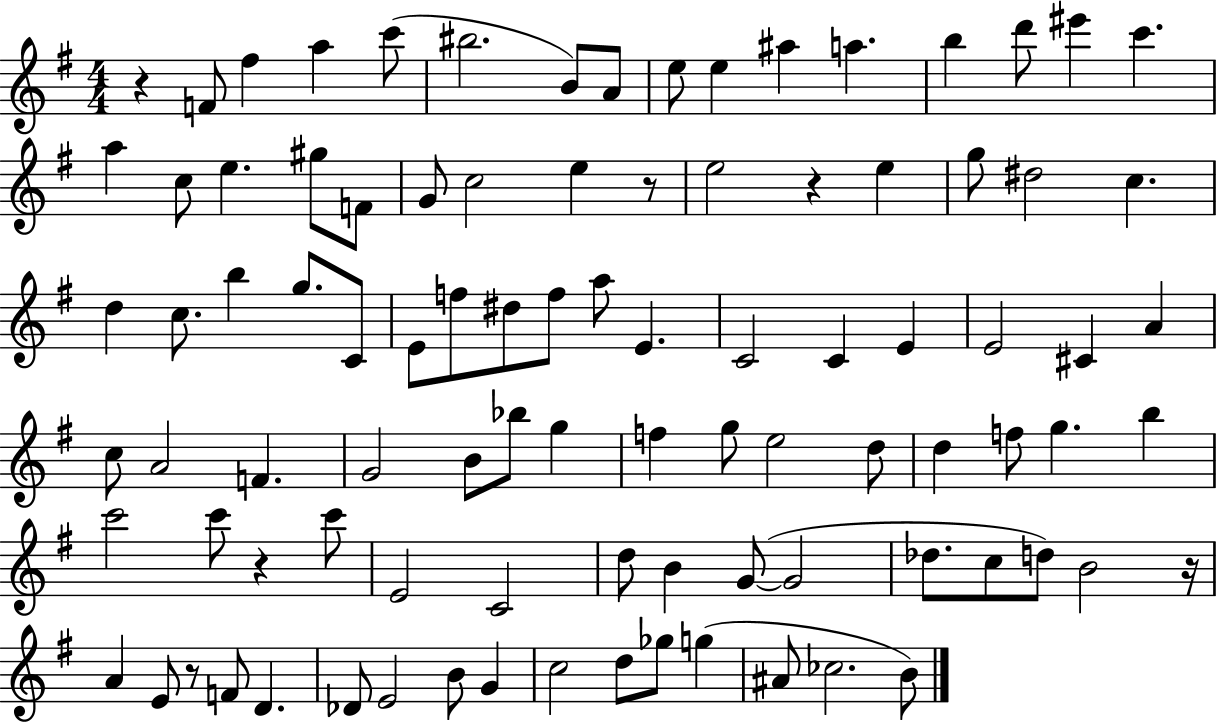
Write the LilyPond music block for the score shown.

{
  \clef treble
  \numericTimeSignature
  \time 4/4
  \key g \major
  r4 f'8 fis''4 a''4 c'''8( | bis''2. b'8) a'8 | e''8 e''4 ais''4 a''4. | b''4 d'''8 eis'''4 c'''4. | \break a''4 c''8 e''4. gis''8 f'8 | g'8 c''2 e''4 r8 | e''2 r4 e''4 | g''8 dis''2 c''4. | \break d''4 c''8. b''4 g''8. c'8 | e'8 f''8 dis''8 f''8 a''8 e'4. | c'2 c'4 e'4 | e'2 cis'4 a'4 | \break c''8 a'2 f'4. | g'2 b'8 bes''8 g''4 | f''4 g''8 e''2 d''8 | d''4 f''8 g''4. b''4 | \break c'''2 c'''8 r4 c'''8 | e'2 c'2 | d''8 b'4 g'8~( g'2 | des''8. c''8 d''8) b'2 r16 | \break a'4 e'8 r8 f'8 d'4. | des'8 e'2 b'8 g'4 | c''2 d''8 ges''8 g''4( | ais'8 ces''2. b'8) | \break \bar "|."
}